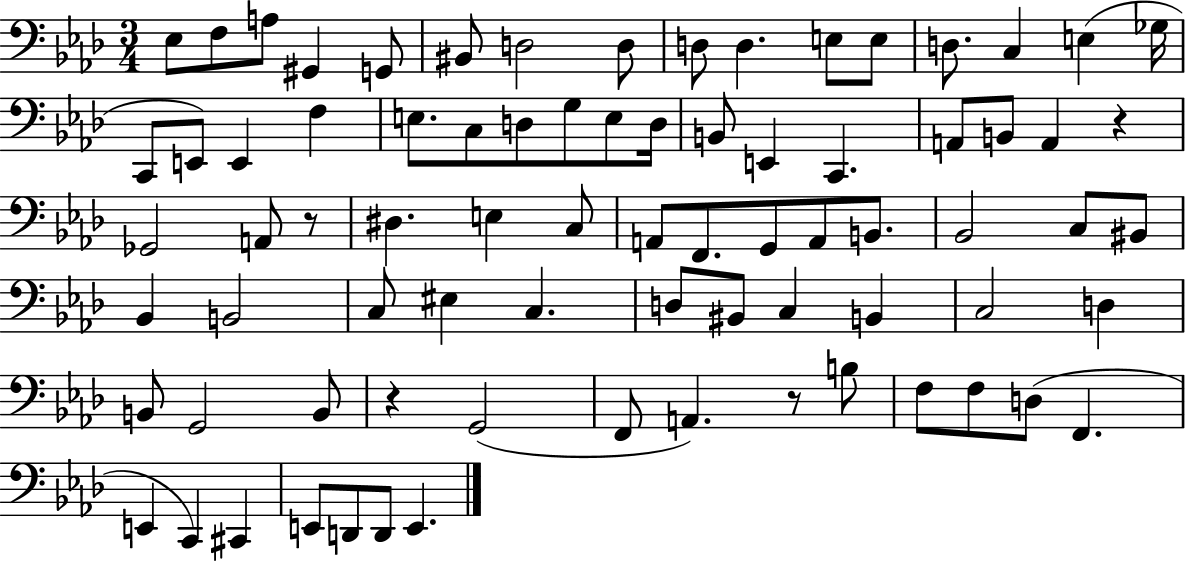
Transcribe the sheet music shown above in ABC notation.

X:1
T:
M:3/4
L:1/8
K:Ab clef=bass
E, F, =A, ^G,,2 =G,, | ^B,, =D,4 =D, | =D, =D,3 =E, =E, | =D,3/2 C,2 (=E,2 _G,/2 |
C,, =E,,) =E,,2 F,2 | =E,3/2 C, =D, G, =E, =D,/2 | =B,, =E,,2 C,,3 | =A,, =B,, =A,,2 z2 |
_G,,4 =A,, z | ^D,3 =E,2 C, | =A,, F,,3/2 G,, =A,, =B,,3/2 | B,,4 C, ^B,, |
B,,2 =B,,4 | C, ^E,2 C,3 | =D, ^B,, C,2 =B,,2 | C,4 =D,2 |
=B,, G,,4 =B,, | z2 (G,,4 | F,, =A,,3) z =B, | F, F, (=D, F,,3 |
=E,,2 C,,2) ^C,,2 | =E,, =D,, =D,, =E,,3 |]